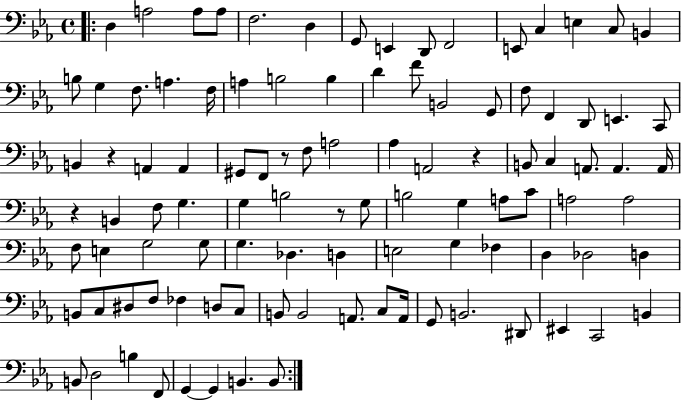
{
  \clef bass
  \time 4/4
  \defaultTimeSignature
  \key ees \major
  \repeat volta 2 { \bar ".|:" d4 a2 a8 a8 | f2. d4 | g,8 e,4 d,8 f,2 | e,8 c4 e4 c8 b,4 | \break b8 g4 f8. a4. f16 | a4 b2 b4 | d'4 f'8 b,2 g,8 | f8 f,4 d,8 e,4. c,8 | \break b,4 r4 a,4 a,4 | gis,8 f,8 r8 f8 a2 | aes4 a,2 r4 | b,8 c4 a,8. a,4. a,16 | \break r4 b,4 f8 g4. | g4 b2 r8 g8 | b2 g4 a8 c'8 | a2 a2 | \break f8 e4 g2 g8 | g4. des4. d4 | e2 g4 fes4 | d4 des2 d4 | \break b,8 c8 dis8 f8 fes4 d8 c8 | b,8 b,2 a,8. c8 a,16 | g,8 b,2. dis,8 | eis,4 c,2 b,4 | \break b,8 d2 b4 f,8 | g,4~ g,4 b,4. b,8 | }
}